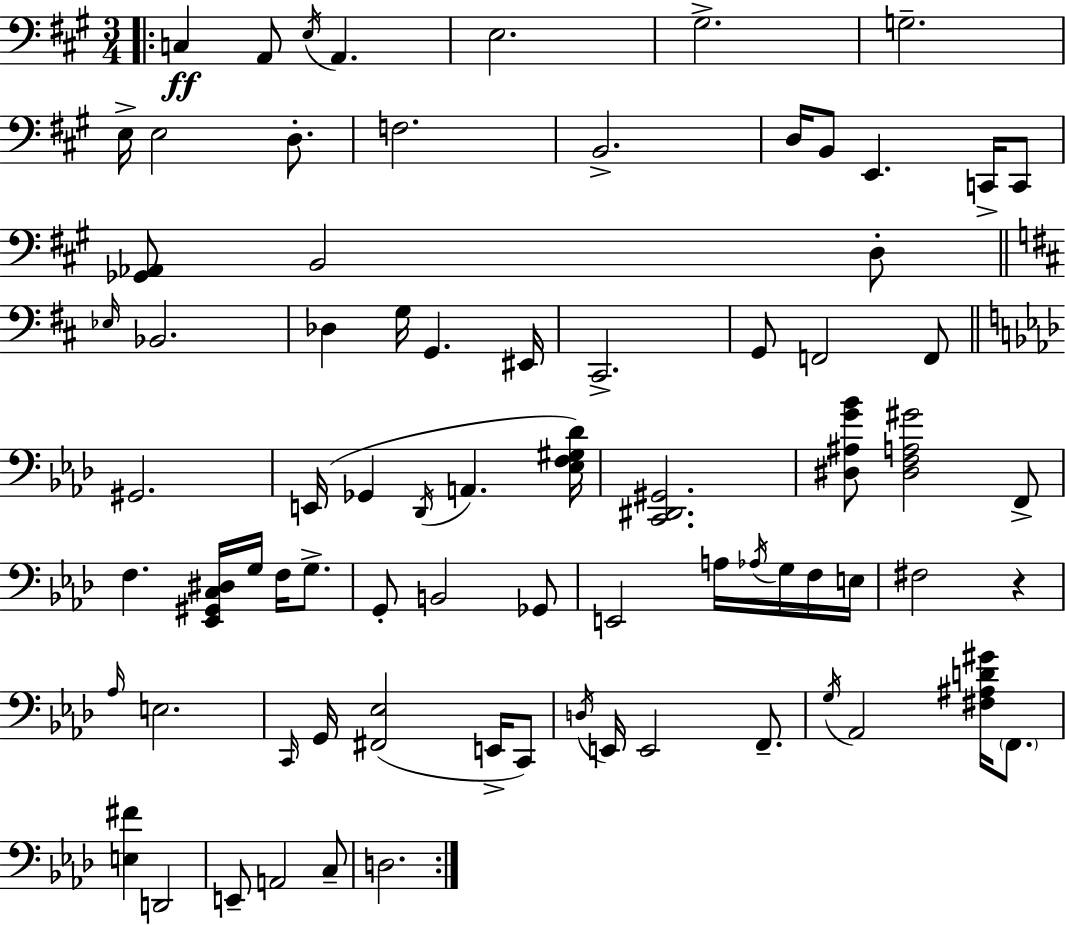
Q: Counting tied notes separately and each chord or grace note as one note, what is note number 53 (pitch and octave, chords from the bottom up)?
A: F3